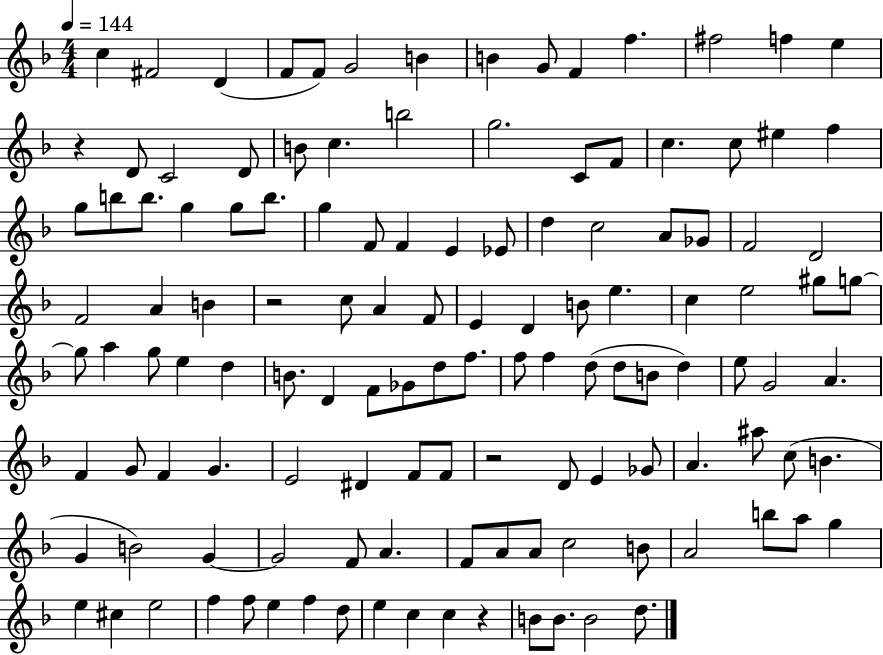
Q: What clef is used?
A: treble